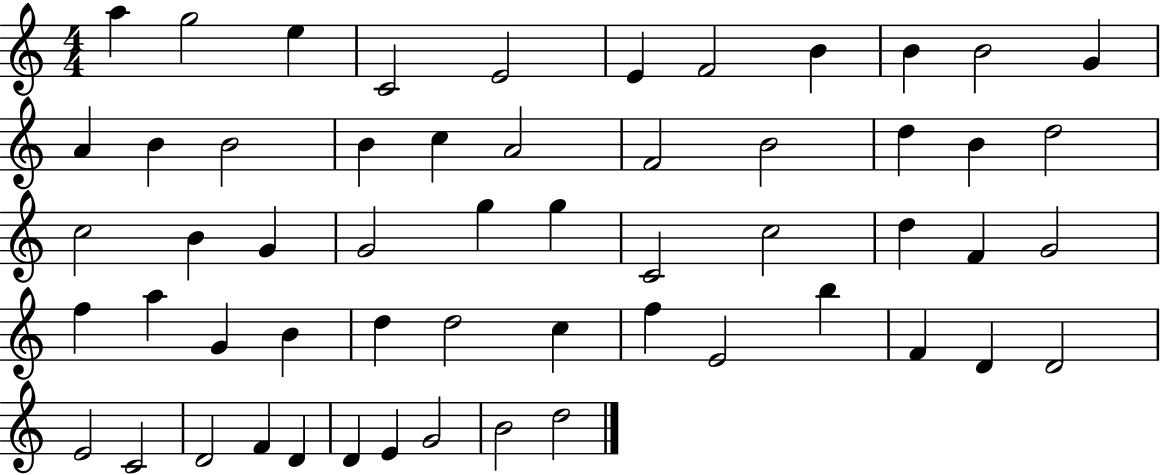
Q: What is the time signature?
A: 4/4